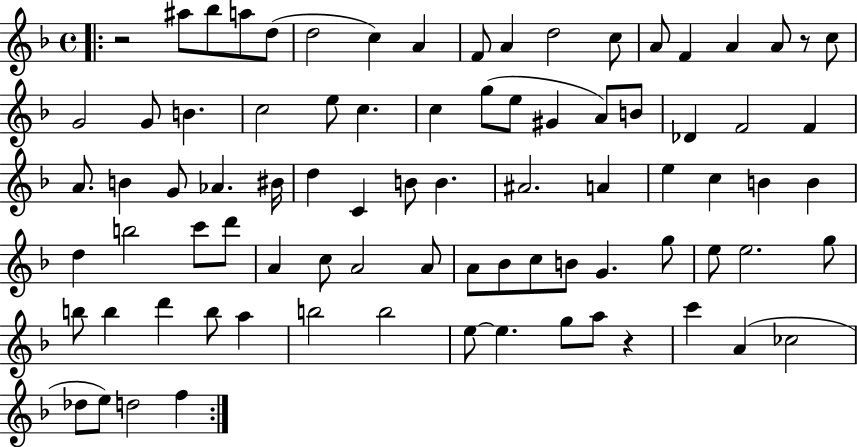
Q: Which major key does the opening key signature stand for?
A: F major